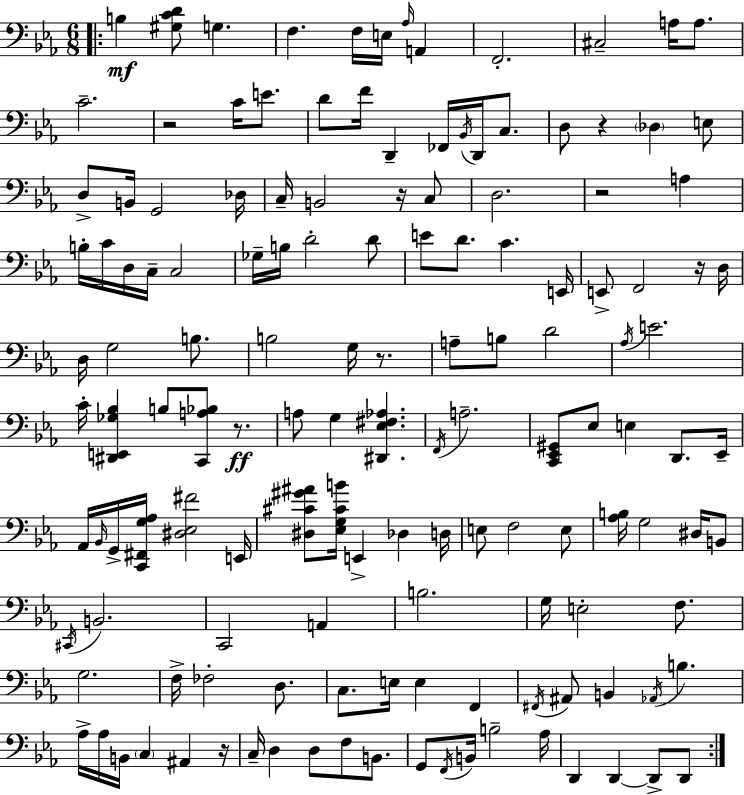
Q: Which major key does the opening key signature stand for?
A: Eb major